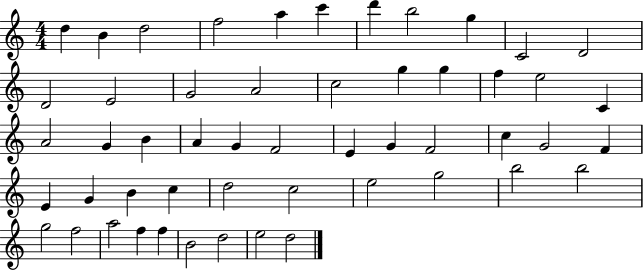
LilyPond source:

{
  \clef treble
  \numericTimeSignature
  \time 4/4
  \key c \major
  d''4 b'4 d''2 | f''2 a''4 c'''4 | d'''4 b''2 g''4 | c'2 d'2 | \break d'2 e'2 | g'2 a'2 | c''2 g''4 g''4 | f''4 e''2 c'4 | \break a'2 g'4 b'4 | a'4 g'4 f'2 | e'4 g'4 f'2 | c''4 g'2 f'4 | \break e'4 g'4 b'4 c''4 | d''2 c''2 | e''2 g''2 | b''2 b''2 | \break g''2 f''2 | a''2 f''4 f''4 | b'2 d''2 | e''2 d''2 | \break \bar "|."
}